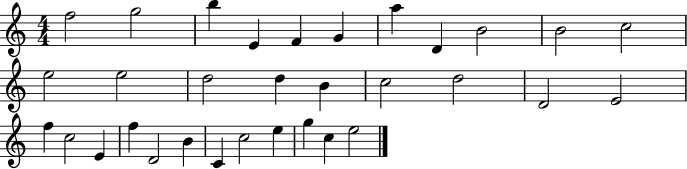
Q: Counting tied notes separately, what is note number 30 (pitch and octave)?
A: G5